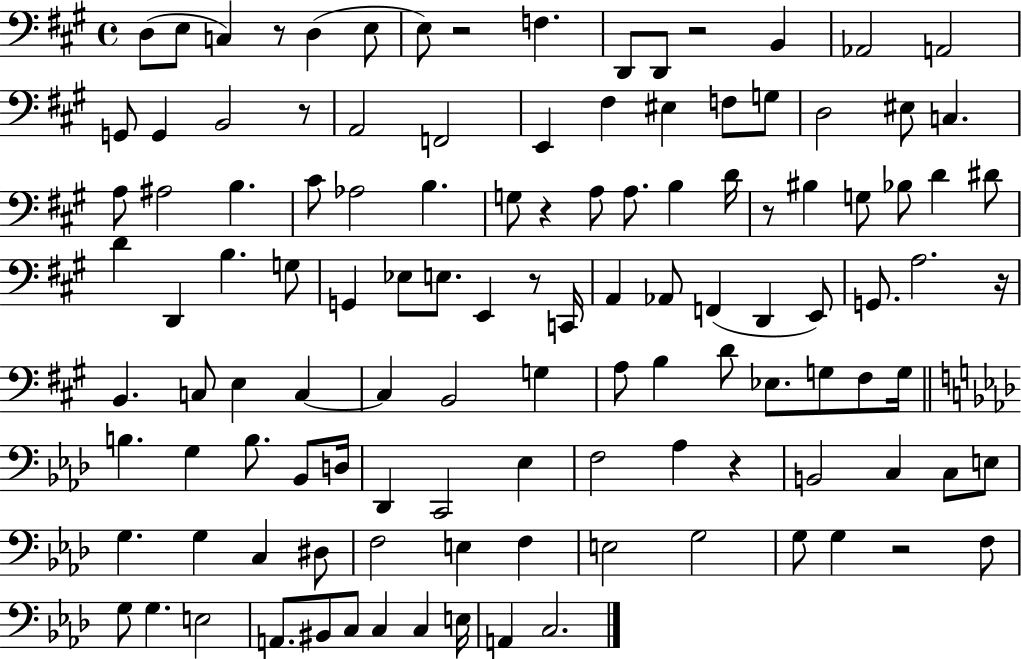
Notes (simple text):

D3/e E3/e C3/q R/e D3/q E3/e E3/e R/h F3/q. D2/e D2/e R/h B2/q Ab2/h A2/h G2/e G2/q B2/h R/e A2/h F2/h E2/q F#3/q E#3/q F3/e G3/e D3/h E#3/e C3/q. A3/e A#3/h B3/q. C#4/e Ab3/h B3/q. G3/e R/q A3/e A3/e. B3/q D4/s R/e B#3/q G3/e Bb3/e D4/q D#4/e D4/q D2/q B3/q. G3/e G2/q Eb3/e E3/e. E2/q R/e C2/s A2/q Ab2/e F2/q D2/q E2/e G2/e. A3/h. R/s B2/q. C3/e E3/q C3/q C3/q B2/h G3/q A3/e B3/q D4/e Eb3/e. G3/e F#3/e G3/s B3/q. G3/q B3/e. Bb2/e D3/s Db2/q C2/h Eb3/q F3/h Ab3/q R/q B2/h C3/q C3/e E3/e G3/q. G3/q C3/q D#3/e F3/h E3/q F3/q E3/h G3/h G3/e G3/q R/h F3/e G3/e G3/q. E3/h A2/e. B#2/e C3/e C3/q C3/q E3/s A2/q C3/h.